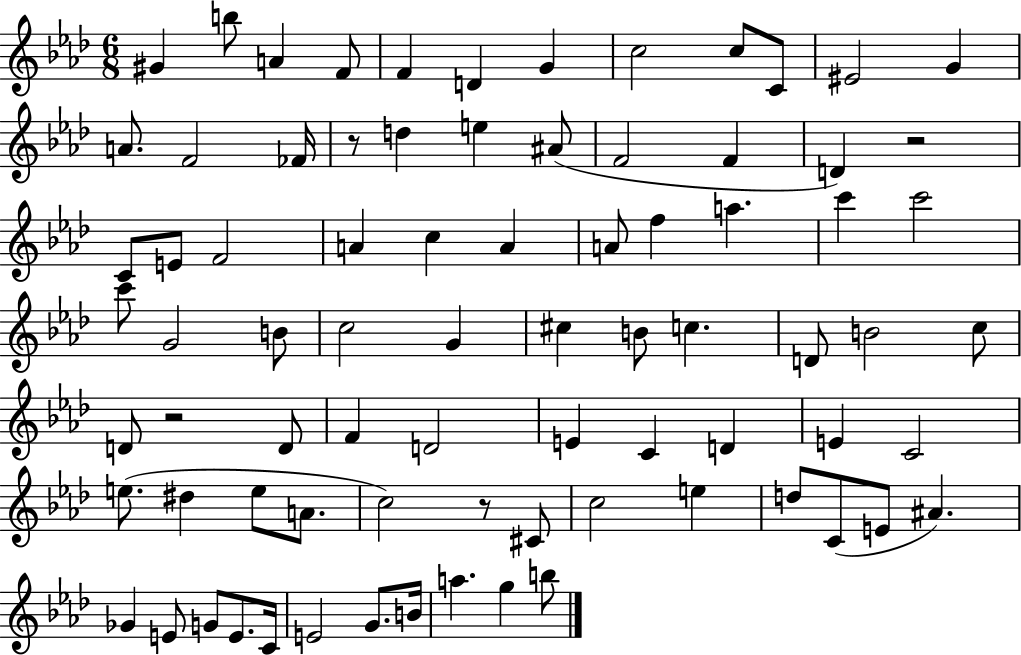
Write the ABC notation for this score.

X:1
T:
M:6/8
L:1/8
K:Ab
^G2 =b =A2 F | F2 =D2 G2 | c4 c C | ^E4 G2 |
=A3/2 F4 _F/2 | z =d2 =e2 (^A | F4 F2 | =D2) z4 |
C =E F4 | =A2 c2 =A2 | =A f2 =a3 | c'2 c'4 |
c' G4 =B | c4 G2 | ^c2 =B =c3 | =D =B4 c |
=D z4 =D | F2 =D4 | =E2 C2 =D2 | =E2 C4 |
(=e3/2 ^d2 =e =A3/2 | c4) z ^C | c4 =e2 | =d (C =E ^A3) |
_G2 =E =G =E3/2 C/2 | =E4 G3/2 =B/2 | =a3 g2 =b |]